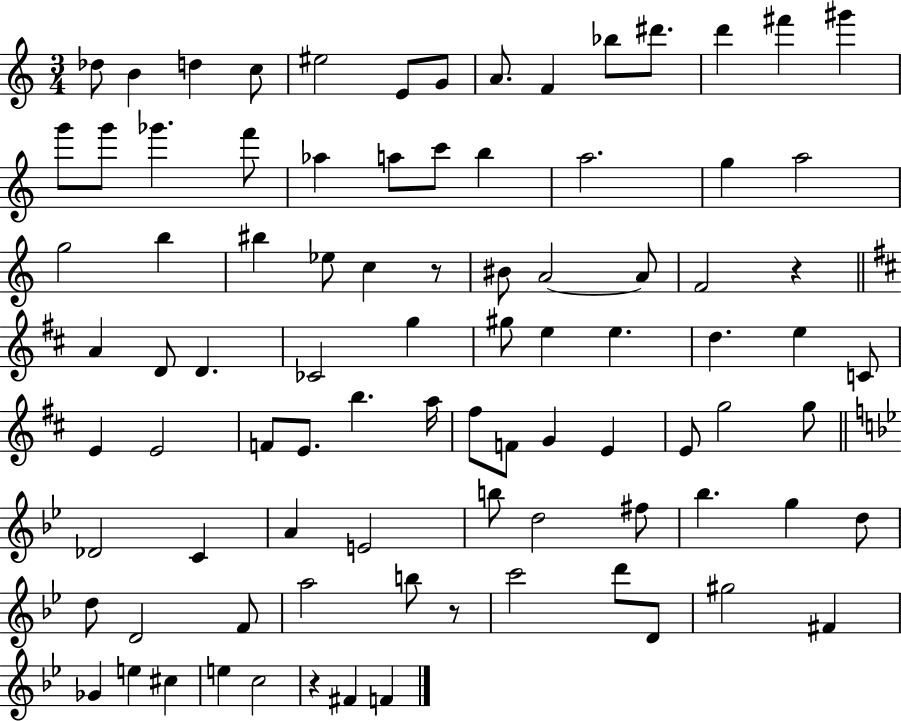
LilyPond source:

{
  \clef treble
  \numericTimeSignature
  \time 3/4
  \key c \major
  des''8 b'4 d''4 c''8 | eis''2 e'8 g'8 | a'8. f'4 bes''8 dis'''8. | d'''4 fis'''4 gis'''4 | \break g'''8 g'''8 ges'''4. f'''8 | aes''4 a''8 c'''8 b''4 | a''2. | g''4 a''2 | \break g''2 b''4 | bis''4 ees''8 c''4 r8 | bis'8 a'2~ a'8 | f'2 r4 | \break \bar "||" \break \key b \minor a'4 d'8 d'4. | ces'2 g''4 | gis''8 e''4 e''4. | d''4. e''4 c'8 | \break e'4 e'2 | f'8 e'8. b''4. a''16 | fis''8 f'8 g'4 e'4 | e'8 g''2 g''8 | \break \bar "||" \break \key bes \major des'2 c'4 | a'4 e'2 | b''8 d''2 fis''8 | bes''4. g''4 d''8 | \break d''8 d'2 f'8 | a''2 b''8 r8 | c'''2 d'''8 d'8 | gis''2 fis'4 | \break ges'4 e''4 cis''4 | e''4 c''2 | r4 fis'4 f'4 | \bar "|."
}